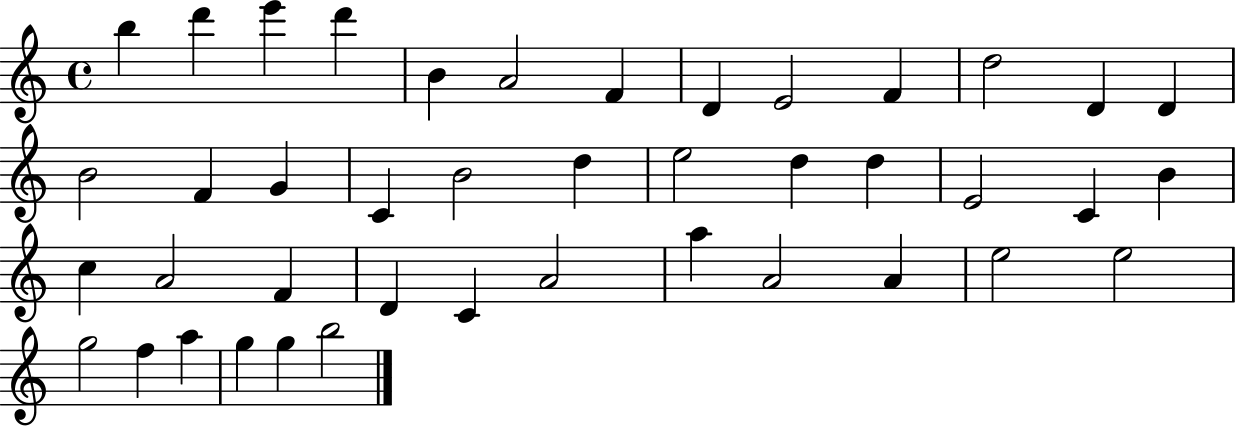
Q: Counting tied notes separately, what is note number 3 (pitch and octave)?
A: E6